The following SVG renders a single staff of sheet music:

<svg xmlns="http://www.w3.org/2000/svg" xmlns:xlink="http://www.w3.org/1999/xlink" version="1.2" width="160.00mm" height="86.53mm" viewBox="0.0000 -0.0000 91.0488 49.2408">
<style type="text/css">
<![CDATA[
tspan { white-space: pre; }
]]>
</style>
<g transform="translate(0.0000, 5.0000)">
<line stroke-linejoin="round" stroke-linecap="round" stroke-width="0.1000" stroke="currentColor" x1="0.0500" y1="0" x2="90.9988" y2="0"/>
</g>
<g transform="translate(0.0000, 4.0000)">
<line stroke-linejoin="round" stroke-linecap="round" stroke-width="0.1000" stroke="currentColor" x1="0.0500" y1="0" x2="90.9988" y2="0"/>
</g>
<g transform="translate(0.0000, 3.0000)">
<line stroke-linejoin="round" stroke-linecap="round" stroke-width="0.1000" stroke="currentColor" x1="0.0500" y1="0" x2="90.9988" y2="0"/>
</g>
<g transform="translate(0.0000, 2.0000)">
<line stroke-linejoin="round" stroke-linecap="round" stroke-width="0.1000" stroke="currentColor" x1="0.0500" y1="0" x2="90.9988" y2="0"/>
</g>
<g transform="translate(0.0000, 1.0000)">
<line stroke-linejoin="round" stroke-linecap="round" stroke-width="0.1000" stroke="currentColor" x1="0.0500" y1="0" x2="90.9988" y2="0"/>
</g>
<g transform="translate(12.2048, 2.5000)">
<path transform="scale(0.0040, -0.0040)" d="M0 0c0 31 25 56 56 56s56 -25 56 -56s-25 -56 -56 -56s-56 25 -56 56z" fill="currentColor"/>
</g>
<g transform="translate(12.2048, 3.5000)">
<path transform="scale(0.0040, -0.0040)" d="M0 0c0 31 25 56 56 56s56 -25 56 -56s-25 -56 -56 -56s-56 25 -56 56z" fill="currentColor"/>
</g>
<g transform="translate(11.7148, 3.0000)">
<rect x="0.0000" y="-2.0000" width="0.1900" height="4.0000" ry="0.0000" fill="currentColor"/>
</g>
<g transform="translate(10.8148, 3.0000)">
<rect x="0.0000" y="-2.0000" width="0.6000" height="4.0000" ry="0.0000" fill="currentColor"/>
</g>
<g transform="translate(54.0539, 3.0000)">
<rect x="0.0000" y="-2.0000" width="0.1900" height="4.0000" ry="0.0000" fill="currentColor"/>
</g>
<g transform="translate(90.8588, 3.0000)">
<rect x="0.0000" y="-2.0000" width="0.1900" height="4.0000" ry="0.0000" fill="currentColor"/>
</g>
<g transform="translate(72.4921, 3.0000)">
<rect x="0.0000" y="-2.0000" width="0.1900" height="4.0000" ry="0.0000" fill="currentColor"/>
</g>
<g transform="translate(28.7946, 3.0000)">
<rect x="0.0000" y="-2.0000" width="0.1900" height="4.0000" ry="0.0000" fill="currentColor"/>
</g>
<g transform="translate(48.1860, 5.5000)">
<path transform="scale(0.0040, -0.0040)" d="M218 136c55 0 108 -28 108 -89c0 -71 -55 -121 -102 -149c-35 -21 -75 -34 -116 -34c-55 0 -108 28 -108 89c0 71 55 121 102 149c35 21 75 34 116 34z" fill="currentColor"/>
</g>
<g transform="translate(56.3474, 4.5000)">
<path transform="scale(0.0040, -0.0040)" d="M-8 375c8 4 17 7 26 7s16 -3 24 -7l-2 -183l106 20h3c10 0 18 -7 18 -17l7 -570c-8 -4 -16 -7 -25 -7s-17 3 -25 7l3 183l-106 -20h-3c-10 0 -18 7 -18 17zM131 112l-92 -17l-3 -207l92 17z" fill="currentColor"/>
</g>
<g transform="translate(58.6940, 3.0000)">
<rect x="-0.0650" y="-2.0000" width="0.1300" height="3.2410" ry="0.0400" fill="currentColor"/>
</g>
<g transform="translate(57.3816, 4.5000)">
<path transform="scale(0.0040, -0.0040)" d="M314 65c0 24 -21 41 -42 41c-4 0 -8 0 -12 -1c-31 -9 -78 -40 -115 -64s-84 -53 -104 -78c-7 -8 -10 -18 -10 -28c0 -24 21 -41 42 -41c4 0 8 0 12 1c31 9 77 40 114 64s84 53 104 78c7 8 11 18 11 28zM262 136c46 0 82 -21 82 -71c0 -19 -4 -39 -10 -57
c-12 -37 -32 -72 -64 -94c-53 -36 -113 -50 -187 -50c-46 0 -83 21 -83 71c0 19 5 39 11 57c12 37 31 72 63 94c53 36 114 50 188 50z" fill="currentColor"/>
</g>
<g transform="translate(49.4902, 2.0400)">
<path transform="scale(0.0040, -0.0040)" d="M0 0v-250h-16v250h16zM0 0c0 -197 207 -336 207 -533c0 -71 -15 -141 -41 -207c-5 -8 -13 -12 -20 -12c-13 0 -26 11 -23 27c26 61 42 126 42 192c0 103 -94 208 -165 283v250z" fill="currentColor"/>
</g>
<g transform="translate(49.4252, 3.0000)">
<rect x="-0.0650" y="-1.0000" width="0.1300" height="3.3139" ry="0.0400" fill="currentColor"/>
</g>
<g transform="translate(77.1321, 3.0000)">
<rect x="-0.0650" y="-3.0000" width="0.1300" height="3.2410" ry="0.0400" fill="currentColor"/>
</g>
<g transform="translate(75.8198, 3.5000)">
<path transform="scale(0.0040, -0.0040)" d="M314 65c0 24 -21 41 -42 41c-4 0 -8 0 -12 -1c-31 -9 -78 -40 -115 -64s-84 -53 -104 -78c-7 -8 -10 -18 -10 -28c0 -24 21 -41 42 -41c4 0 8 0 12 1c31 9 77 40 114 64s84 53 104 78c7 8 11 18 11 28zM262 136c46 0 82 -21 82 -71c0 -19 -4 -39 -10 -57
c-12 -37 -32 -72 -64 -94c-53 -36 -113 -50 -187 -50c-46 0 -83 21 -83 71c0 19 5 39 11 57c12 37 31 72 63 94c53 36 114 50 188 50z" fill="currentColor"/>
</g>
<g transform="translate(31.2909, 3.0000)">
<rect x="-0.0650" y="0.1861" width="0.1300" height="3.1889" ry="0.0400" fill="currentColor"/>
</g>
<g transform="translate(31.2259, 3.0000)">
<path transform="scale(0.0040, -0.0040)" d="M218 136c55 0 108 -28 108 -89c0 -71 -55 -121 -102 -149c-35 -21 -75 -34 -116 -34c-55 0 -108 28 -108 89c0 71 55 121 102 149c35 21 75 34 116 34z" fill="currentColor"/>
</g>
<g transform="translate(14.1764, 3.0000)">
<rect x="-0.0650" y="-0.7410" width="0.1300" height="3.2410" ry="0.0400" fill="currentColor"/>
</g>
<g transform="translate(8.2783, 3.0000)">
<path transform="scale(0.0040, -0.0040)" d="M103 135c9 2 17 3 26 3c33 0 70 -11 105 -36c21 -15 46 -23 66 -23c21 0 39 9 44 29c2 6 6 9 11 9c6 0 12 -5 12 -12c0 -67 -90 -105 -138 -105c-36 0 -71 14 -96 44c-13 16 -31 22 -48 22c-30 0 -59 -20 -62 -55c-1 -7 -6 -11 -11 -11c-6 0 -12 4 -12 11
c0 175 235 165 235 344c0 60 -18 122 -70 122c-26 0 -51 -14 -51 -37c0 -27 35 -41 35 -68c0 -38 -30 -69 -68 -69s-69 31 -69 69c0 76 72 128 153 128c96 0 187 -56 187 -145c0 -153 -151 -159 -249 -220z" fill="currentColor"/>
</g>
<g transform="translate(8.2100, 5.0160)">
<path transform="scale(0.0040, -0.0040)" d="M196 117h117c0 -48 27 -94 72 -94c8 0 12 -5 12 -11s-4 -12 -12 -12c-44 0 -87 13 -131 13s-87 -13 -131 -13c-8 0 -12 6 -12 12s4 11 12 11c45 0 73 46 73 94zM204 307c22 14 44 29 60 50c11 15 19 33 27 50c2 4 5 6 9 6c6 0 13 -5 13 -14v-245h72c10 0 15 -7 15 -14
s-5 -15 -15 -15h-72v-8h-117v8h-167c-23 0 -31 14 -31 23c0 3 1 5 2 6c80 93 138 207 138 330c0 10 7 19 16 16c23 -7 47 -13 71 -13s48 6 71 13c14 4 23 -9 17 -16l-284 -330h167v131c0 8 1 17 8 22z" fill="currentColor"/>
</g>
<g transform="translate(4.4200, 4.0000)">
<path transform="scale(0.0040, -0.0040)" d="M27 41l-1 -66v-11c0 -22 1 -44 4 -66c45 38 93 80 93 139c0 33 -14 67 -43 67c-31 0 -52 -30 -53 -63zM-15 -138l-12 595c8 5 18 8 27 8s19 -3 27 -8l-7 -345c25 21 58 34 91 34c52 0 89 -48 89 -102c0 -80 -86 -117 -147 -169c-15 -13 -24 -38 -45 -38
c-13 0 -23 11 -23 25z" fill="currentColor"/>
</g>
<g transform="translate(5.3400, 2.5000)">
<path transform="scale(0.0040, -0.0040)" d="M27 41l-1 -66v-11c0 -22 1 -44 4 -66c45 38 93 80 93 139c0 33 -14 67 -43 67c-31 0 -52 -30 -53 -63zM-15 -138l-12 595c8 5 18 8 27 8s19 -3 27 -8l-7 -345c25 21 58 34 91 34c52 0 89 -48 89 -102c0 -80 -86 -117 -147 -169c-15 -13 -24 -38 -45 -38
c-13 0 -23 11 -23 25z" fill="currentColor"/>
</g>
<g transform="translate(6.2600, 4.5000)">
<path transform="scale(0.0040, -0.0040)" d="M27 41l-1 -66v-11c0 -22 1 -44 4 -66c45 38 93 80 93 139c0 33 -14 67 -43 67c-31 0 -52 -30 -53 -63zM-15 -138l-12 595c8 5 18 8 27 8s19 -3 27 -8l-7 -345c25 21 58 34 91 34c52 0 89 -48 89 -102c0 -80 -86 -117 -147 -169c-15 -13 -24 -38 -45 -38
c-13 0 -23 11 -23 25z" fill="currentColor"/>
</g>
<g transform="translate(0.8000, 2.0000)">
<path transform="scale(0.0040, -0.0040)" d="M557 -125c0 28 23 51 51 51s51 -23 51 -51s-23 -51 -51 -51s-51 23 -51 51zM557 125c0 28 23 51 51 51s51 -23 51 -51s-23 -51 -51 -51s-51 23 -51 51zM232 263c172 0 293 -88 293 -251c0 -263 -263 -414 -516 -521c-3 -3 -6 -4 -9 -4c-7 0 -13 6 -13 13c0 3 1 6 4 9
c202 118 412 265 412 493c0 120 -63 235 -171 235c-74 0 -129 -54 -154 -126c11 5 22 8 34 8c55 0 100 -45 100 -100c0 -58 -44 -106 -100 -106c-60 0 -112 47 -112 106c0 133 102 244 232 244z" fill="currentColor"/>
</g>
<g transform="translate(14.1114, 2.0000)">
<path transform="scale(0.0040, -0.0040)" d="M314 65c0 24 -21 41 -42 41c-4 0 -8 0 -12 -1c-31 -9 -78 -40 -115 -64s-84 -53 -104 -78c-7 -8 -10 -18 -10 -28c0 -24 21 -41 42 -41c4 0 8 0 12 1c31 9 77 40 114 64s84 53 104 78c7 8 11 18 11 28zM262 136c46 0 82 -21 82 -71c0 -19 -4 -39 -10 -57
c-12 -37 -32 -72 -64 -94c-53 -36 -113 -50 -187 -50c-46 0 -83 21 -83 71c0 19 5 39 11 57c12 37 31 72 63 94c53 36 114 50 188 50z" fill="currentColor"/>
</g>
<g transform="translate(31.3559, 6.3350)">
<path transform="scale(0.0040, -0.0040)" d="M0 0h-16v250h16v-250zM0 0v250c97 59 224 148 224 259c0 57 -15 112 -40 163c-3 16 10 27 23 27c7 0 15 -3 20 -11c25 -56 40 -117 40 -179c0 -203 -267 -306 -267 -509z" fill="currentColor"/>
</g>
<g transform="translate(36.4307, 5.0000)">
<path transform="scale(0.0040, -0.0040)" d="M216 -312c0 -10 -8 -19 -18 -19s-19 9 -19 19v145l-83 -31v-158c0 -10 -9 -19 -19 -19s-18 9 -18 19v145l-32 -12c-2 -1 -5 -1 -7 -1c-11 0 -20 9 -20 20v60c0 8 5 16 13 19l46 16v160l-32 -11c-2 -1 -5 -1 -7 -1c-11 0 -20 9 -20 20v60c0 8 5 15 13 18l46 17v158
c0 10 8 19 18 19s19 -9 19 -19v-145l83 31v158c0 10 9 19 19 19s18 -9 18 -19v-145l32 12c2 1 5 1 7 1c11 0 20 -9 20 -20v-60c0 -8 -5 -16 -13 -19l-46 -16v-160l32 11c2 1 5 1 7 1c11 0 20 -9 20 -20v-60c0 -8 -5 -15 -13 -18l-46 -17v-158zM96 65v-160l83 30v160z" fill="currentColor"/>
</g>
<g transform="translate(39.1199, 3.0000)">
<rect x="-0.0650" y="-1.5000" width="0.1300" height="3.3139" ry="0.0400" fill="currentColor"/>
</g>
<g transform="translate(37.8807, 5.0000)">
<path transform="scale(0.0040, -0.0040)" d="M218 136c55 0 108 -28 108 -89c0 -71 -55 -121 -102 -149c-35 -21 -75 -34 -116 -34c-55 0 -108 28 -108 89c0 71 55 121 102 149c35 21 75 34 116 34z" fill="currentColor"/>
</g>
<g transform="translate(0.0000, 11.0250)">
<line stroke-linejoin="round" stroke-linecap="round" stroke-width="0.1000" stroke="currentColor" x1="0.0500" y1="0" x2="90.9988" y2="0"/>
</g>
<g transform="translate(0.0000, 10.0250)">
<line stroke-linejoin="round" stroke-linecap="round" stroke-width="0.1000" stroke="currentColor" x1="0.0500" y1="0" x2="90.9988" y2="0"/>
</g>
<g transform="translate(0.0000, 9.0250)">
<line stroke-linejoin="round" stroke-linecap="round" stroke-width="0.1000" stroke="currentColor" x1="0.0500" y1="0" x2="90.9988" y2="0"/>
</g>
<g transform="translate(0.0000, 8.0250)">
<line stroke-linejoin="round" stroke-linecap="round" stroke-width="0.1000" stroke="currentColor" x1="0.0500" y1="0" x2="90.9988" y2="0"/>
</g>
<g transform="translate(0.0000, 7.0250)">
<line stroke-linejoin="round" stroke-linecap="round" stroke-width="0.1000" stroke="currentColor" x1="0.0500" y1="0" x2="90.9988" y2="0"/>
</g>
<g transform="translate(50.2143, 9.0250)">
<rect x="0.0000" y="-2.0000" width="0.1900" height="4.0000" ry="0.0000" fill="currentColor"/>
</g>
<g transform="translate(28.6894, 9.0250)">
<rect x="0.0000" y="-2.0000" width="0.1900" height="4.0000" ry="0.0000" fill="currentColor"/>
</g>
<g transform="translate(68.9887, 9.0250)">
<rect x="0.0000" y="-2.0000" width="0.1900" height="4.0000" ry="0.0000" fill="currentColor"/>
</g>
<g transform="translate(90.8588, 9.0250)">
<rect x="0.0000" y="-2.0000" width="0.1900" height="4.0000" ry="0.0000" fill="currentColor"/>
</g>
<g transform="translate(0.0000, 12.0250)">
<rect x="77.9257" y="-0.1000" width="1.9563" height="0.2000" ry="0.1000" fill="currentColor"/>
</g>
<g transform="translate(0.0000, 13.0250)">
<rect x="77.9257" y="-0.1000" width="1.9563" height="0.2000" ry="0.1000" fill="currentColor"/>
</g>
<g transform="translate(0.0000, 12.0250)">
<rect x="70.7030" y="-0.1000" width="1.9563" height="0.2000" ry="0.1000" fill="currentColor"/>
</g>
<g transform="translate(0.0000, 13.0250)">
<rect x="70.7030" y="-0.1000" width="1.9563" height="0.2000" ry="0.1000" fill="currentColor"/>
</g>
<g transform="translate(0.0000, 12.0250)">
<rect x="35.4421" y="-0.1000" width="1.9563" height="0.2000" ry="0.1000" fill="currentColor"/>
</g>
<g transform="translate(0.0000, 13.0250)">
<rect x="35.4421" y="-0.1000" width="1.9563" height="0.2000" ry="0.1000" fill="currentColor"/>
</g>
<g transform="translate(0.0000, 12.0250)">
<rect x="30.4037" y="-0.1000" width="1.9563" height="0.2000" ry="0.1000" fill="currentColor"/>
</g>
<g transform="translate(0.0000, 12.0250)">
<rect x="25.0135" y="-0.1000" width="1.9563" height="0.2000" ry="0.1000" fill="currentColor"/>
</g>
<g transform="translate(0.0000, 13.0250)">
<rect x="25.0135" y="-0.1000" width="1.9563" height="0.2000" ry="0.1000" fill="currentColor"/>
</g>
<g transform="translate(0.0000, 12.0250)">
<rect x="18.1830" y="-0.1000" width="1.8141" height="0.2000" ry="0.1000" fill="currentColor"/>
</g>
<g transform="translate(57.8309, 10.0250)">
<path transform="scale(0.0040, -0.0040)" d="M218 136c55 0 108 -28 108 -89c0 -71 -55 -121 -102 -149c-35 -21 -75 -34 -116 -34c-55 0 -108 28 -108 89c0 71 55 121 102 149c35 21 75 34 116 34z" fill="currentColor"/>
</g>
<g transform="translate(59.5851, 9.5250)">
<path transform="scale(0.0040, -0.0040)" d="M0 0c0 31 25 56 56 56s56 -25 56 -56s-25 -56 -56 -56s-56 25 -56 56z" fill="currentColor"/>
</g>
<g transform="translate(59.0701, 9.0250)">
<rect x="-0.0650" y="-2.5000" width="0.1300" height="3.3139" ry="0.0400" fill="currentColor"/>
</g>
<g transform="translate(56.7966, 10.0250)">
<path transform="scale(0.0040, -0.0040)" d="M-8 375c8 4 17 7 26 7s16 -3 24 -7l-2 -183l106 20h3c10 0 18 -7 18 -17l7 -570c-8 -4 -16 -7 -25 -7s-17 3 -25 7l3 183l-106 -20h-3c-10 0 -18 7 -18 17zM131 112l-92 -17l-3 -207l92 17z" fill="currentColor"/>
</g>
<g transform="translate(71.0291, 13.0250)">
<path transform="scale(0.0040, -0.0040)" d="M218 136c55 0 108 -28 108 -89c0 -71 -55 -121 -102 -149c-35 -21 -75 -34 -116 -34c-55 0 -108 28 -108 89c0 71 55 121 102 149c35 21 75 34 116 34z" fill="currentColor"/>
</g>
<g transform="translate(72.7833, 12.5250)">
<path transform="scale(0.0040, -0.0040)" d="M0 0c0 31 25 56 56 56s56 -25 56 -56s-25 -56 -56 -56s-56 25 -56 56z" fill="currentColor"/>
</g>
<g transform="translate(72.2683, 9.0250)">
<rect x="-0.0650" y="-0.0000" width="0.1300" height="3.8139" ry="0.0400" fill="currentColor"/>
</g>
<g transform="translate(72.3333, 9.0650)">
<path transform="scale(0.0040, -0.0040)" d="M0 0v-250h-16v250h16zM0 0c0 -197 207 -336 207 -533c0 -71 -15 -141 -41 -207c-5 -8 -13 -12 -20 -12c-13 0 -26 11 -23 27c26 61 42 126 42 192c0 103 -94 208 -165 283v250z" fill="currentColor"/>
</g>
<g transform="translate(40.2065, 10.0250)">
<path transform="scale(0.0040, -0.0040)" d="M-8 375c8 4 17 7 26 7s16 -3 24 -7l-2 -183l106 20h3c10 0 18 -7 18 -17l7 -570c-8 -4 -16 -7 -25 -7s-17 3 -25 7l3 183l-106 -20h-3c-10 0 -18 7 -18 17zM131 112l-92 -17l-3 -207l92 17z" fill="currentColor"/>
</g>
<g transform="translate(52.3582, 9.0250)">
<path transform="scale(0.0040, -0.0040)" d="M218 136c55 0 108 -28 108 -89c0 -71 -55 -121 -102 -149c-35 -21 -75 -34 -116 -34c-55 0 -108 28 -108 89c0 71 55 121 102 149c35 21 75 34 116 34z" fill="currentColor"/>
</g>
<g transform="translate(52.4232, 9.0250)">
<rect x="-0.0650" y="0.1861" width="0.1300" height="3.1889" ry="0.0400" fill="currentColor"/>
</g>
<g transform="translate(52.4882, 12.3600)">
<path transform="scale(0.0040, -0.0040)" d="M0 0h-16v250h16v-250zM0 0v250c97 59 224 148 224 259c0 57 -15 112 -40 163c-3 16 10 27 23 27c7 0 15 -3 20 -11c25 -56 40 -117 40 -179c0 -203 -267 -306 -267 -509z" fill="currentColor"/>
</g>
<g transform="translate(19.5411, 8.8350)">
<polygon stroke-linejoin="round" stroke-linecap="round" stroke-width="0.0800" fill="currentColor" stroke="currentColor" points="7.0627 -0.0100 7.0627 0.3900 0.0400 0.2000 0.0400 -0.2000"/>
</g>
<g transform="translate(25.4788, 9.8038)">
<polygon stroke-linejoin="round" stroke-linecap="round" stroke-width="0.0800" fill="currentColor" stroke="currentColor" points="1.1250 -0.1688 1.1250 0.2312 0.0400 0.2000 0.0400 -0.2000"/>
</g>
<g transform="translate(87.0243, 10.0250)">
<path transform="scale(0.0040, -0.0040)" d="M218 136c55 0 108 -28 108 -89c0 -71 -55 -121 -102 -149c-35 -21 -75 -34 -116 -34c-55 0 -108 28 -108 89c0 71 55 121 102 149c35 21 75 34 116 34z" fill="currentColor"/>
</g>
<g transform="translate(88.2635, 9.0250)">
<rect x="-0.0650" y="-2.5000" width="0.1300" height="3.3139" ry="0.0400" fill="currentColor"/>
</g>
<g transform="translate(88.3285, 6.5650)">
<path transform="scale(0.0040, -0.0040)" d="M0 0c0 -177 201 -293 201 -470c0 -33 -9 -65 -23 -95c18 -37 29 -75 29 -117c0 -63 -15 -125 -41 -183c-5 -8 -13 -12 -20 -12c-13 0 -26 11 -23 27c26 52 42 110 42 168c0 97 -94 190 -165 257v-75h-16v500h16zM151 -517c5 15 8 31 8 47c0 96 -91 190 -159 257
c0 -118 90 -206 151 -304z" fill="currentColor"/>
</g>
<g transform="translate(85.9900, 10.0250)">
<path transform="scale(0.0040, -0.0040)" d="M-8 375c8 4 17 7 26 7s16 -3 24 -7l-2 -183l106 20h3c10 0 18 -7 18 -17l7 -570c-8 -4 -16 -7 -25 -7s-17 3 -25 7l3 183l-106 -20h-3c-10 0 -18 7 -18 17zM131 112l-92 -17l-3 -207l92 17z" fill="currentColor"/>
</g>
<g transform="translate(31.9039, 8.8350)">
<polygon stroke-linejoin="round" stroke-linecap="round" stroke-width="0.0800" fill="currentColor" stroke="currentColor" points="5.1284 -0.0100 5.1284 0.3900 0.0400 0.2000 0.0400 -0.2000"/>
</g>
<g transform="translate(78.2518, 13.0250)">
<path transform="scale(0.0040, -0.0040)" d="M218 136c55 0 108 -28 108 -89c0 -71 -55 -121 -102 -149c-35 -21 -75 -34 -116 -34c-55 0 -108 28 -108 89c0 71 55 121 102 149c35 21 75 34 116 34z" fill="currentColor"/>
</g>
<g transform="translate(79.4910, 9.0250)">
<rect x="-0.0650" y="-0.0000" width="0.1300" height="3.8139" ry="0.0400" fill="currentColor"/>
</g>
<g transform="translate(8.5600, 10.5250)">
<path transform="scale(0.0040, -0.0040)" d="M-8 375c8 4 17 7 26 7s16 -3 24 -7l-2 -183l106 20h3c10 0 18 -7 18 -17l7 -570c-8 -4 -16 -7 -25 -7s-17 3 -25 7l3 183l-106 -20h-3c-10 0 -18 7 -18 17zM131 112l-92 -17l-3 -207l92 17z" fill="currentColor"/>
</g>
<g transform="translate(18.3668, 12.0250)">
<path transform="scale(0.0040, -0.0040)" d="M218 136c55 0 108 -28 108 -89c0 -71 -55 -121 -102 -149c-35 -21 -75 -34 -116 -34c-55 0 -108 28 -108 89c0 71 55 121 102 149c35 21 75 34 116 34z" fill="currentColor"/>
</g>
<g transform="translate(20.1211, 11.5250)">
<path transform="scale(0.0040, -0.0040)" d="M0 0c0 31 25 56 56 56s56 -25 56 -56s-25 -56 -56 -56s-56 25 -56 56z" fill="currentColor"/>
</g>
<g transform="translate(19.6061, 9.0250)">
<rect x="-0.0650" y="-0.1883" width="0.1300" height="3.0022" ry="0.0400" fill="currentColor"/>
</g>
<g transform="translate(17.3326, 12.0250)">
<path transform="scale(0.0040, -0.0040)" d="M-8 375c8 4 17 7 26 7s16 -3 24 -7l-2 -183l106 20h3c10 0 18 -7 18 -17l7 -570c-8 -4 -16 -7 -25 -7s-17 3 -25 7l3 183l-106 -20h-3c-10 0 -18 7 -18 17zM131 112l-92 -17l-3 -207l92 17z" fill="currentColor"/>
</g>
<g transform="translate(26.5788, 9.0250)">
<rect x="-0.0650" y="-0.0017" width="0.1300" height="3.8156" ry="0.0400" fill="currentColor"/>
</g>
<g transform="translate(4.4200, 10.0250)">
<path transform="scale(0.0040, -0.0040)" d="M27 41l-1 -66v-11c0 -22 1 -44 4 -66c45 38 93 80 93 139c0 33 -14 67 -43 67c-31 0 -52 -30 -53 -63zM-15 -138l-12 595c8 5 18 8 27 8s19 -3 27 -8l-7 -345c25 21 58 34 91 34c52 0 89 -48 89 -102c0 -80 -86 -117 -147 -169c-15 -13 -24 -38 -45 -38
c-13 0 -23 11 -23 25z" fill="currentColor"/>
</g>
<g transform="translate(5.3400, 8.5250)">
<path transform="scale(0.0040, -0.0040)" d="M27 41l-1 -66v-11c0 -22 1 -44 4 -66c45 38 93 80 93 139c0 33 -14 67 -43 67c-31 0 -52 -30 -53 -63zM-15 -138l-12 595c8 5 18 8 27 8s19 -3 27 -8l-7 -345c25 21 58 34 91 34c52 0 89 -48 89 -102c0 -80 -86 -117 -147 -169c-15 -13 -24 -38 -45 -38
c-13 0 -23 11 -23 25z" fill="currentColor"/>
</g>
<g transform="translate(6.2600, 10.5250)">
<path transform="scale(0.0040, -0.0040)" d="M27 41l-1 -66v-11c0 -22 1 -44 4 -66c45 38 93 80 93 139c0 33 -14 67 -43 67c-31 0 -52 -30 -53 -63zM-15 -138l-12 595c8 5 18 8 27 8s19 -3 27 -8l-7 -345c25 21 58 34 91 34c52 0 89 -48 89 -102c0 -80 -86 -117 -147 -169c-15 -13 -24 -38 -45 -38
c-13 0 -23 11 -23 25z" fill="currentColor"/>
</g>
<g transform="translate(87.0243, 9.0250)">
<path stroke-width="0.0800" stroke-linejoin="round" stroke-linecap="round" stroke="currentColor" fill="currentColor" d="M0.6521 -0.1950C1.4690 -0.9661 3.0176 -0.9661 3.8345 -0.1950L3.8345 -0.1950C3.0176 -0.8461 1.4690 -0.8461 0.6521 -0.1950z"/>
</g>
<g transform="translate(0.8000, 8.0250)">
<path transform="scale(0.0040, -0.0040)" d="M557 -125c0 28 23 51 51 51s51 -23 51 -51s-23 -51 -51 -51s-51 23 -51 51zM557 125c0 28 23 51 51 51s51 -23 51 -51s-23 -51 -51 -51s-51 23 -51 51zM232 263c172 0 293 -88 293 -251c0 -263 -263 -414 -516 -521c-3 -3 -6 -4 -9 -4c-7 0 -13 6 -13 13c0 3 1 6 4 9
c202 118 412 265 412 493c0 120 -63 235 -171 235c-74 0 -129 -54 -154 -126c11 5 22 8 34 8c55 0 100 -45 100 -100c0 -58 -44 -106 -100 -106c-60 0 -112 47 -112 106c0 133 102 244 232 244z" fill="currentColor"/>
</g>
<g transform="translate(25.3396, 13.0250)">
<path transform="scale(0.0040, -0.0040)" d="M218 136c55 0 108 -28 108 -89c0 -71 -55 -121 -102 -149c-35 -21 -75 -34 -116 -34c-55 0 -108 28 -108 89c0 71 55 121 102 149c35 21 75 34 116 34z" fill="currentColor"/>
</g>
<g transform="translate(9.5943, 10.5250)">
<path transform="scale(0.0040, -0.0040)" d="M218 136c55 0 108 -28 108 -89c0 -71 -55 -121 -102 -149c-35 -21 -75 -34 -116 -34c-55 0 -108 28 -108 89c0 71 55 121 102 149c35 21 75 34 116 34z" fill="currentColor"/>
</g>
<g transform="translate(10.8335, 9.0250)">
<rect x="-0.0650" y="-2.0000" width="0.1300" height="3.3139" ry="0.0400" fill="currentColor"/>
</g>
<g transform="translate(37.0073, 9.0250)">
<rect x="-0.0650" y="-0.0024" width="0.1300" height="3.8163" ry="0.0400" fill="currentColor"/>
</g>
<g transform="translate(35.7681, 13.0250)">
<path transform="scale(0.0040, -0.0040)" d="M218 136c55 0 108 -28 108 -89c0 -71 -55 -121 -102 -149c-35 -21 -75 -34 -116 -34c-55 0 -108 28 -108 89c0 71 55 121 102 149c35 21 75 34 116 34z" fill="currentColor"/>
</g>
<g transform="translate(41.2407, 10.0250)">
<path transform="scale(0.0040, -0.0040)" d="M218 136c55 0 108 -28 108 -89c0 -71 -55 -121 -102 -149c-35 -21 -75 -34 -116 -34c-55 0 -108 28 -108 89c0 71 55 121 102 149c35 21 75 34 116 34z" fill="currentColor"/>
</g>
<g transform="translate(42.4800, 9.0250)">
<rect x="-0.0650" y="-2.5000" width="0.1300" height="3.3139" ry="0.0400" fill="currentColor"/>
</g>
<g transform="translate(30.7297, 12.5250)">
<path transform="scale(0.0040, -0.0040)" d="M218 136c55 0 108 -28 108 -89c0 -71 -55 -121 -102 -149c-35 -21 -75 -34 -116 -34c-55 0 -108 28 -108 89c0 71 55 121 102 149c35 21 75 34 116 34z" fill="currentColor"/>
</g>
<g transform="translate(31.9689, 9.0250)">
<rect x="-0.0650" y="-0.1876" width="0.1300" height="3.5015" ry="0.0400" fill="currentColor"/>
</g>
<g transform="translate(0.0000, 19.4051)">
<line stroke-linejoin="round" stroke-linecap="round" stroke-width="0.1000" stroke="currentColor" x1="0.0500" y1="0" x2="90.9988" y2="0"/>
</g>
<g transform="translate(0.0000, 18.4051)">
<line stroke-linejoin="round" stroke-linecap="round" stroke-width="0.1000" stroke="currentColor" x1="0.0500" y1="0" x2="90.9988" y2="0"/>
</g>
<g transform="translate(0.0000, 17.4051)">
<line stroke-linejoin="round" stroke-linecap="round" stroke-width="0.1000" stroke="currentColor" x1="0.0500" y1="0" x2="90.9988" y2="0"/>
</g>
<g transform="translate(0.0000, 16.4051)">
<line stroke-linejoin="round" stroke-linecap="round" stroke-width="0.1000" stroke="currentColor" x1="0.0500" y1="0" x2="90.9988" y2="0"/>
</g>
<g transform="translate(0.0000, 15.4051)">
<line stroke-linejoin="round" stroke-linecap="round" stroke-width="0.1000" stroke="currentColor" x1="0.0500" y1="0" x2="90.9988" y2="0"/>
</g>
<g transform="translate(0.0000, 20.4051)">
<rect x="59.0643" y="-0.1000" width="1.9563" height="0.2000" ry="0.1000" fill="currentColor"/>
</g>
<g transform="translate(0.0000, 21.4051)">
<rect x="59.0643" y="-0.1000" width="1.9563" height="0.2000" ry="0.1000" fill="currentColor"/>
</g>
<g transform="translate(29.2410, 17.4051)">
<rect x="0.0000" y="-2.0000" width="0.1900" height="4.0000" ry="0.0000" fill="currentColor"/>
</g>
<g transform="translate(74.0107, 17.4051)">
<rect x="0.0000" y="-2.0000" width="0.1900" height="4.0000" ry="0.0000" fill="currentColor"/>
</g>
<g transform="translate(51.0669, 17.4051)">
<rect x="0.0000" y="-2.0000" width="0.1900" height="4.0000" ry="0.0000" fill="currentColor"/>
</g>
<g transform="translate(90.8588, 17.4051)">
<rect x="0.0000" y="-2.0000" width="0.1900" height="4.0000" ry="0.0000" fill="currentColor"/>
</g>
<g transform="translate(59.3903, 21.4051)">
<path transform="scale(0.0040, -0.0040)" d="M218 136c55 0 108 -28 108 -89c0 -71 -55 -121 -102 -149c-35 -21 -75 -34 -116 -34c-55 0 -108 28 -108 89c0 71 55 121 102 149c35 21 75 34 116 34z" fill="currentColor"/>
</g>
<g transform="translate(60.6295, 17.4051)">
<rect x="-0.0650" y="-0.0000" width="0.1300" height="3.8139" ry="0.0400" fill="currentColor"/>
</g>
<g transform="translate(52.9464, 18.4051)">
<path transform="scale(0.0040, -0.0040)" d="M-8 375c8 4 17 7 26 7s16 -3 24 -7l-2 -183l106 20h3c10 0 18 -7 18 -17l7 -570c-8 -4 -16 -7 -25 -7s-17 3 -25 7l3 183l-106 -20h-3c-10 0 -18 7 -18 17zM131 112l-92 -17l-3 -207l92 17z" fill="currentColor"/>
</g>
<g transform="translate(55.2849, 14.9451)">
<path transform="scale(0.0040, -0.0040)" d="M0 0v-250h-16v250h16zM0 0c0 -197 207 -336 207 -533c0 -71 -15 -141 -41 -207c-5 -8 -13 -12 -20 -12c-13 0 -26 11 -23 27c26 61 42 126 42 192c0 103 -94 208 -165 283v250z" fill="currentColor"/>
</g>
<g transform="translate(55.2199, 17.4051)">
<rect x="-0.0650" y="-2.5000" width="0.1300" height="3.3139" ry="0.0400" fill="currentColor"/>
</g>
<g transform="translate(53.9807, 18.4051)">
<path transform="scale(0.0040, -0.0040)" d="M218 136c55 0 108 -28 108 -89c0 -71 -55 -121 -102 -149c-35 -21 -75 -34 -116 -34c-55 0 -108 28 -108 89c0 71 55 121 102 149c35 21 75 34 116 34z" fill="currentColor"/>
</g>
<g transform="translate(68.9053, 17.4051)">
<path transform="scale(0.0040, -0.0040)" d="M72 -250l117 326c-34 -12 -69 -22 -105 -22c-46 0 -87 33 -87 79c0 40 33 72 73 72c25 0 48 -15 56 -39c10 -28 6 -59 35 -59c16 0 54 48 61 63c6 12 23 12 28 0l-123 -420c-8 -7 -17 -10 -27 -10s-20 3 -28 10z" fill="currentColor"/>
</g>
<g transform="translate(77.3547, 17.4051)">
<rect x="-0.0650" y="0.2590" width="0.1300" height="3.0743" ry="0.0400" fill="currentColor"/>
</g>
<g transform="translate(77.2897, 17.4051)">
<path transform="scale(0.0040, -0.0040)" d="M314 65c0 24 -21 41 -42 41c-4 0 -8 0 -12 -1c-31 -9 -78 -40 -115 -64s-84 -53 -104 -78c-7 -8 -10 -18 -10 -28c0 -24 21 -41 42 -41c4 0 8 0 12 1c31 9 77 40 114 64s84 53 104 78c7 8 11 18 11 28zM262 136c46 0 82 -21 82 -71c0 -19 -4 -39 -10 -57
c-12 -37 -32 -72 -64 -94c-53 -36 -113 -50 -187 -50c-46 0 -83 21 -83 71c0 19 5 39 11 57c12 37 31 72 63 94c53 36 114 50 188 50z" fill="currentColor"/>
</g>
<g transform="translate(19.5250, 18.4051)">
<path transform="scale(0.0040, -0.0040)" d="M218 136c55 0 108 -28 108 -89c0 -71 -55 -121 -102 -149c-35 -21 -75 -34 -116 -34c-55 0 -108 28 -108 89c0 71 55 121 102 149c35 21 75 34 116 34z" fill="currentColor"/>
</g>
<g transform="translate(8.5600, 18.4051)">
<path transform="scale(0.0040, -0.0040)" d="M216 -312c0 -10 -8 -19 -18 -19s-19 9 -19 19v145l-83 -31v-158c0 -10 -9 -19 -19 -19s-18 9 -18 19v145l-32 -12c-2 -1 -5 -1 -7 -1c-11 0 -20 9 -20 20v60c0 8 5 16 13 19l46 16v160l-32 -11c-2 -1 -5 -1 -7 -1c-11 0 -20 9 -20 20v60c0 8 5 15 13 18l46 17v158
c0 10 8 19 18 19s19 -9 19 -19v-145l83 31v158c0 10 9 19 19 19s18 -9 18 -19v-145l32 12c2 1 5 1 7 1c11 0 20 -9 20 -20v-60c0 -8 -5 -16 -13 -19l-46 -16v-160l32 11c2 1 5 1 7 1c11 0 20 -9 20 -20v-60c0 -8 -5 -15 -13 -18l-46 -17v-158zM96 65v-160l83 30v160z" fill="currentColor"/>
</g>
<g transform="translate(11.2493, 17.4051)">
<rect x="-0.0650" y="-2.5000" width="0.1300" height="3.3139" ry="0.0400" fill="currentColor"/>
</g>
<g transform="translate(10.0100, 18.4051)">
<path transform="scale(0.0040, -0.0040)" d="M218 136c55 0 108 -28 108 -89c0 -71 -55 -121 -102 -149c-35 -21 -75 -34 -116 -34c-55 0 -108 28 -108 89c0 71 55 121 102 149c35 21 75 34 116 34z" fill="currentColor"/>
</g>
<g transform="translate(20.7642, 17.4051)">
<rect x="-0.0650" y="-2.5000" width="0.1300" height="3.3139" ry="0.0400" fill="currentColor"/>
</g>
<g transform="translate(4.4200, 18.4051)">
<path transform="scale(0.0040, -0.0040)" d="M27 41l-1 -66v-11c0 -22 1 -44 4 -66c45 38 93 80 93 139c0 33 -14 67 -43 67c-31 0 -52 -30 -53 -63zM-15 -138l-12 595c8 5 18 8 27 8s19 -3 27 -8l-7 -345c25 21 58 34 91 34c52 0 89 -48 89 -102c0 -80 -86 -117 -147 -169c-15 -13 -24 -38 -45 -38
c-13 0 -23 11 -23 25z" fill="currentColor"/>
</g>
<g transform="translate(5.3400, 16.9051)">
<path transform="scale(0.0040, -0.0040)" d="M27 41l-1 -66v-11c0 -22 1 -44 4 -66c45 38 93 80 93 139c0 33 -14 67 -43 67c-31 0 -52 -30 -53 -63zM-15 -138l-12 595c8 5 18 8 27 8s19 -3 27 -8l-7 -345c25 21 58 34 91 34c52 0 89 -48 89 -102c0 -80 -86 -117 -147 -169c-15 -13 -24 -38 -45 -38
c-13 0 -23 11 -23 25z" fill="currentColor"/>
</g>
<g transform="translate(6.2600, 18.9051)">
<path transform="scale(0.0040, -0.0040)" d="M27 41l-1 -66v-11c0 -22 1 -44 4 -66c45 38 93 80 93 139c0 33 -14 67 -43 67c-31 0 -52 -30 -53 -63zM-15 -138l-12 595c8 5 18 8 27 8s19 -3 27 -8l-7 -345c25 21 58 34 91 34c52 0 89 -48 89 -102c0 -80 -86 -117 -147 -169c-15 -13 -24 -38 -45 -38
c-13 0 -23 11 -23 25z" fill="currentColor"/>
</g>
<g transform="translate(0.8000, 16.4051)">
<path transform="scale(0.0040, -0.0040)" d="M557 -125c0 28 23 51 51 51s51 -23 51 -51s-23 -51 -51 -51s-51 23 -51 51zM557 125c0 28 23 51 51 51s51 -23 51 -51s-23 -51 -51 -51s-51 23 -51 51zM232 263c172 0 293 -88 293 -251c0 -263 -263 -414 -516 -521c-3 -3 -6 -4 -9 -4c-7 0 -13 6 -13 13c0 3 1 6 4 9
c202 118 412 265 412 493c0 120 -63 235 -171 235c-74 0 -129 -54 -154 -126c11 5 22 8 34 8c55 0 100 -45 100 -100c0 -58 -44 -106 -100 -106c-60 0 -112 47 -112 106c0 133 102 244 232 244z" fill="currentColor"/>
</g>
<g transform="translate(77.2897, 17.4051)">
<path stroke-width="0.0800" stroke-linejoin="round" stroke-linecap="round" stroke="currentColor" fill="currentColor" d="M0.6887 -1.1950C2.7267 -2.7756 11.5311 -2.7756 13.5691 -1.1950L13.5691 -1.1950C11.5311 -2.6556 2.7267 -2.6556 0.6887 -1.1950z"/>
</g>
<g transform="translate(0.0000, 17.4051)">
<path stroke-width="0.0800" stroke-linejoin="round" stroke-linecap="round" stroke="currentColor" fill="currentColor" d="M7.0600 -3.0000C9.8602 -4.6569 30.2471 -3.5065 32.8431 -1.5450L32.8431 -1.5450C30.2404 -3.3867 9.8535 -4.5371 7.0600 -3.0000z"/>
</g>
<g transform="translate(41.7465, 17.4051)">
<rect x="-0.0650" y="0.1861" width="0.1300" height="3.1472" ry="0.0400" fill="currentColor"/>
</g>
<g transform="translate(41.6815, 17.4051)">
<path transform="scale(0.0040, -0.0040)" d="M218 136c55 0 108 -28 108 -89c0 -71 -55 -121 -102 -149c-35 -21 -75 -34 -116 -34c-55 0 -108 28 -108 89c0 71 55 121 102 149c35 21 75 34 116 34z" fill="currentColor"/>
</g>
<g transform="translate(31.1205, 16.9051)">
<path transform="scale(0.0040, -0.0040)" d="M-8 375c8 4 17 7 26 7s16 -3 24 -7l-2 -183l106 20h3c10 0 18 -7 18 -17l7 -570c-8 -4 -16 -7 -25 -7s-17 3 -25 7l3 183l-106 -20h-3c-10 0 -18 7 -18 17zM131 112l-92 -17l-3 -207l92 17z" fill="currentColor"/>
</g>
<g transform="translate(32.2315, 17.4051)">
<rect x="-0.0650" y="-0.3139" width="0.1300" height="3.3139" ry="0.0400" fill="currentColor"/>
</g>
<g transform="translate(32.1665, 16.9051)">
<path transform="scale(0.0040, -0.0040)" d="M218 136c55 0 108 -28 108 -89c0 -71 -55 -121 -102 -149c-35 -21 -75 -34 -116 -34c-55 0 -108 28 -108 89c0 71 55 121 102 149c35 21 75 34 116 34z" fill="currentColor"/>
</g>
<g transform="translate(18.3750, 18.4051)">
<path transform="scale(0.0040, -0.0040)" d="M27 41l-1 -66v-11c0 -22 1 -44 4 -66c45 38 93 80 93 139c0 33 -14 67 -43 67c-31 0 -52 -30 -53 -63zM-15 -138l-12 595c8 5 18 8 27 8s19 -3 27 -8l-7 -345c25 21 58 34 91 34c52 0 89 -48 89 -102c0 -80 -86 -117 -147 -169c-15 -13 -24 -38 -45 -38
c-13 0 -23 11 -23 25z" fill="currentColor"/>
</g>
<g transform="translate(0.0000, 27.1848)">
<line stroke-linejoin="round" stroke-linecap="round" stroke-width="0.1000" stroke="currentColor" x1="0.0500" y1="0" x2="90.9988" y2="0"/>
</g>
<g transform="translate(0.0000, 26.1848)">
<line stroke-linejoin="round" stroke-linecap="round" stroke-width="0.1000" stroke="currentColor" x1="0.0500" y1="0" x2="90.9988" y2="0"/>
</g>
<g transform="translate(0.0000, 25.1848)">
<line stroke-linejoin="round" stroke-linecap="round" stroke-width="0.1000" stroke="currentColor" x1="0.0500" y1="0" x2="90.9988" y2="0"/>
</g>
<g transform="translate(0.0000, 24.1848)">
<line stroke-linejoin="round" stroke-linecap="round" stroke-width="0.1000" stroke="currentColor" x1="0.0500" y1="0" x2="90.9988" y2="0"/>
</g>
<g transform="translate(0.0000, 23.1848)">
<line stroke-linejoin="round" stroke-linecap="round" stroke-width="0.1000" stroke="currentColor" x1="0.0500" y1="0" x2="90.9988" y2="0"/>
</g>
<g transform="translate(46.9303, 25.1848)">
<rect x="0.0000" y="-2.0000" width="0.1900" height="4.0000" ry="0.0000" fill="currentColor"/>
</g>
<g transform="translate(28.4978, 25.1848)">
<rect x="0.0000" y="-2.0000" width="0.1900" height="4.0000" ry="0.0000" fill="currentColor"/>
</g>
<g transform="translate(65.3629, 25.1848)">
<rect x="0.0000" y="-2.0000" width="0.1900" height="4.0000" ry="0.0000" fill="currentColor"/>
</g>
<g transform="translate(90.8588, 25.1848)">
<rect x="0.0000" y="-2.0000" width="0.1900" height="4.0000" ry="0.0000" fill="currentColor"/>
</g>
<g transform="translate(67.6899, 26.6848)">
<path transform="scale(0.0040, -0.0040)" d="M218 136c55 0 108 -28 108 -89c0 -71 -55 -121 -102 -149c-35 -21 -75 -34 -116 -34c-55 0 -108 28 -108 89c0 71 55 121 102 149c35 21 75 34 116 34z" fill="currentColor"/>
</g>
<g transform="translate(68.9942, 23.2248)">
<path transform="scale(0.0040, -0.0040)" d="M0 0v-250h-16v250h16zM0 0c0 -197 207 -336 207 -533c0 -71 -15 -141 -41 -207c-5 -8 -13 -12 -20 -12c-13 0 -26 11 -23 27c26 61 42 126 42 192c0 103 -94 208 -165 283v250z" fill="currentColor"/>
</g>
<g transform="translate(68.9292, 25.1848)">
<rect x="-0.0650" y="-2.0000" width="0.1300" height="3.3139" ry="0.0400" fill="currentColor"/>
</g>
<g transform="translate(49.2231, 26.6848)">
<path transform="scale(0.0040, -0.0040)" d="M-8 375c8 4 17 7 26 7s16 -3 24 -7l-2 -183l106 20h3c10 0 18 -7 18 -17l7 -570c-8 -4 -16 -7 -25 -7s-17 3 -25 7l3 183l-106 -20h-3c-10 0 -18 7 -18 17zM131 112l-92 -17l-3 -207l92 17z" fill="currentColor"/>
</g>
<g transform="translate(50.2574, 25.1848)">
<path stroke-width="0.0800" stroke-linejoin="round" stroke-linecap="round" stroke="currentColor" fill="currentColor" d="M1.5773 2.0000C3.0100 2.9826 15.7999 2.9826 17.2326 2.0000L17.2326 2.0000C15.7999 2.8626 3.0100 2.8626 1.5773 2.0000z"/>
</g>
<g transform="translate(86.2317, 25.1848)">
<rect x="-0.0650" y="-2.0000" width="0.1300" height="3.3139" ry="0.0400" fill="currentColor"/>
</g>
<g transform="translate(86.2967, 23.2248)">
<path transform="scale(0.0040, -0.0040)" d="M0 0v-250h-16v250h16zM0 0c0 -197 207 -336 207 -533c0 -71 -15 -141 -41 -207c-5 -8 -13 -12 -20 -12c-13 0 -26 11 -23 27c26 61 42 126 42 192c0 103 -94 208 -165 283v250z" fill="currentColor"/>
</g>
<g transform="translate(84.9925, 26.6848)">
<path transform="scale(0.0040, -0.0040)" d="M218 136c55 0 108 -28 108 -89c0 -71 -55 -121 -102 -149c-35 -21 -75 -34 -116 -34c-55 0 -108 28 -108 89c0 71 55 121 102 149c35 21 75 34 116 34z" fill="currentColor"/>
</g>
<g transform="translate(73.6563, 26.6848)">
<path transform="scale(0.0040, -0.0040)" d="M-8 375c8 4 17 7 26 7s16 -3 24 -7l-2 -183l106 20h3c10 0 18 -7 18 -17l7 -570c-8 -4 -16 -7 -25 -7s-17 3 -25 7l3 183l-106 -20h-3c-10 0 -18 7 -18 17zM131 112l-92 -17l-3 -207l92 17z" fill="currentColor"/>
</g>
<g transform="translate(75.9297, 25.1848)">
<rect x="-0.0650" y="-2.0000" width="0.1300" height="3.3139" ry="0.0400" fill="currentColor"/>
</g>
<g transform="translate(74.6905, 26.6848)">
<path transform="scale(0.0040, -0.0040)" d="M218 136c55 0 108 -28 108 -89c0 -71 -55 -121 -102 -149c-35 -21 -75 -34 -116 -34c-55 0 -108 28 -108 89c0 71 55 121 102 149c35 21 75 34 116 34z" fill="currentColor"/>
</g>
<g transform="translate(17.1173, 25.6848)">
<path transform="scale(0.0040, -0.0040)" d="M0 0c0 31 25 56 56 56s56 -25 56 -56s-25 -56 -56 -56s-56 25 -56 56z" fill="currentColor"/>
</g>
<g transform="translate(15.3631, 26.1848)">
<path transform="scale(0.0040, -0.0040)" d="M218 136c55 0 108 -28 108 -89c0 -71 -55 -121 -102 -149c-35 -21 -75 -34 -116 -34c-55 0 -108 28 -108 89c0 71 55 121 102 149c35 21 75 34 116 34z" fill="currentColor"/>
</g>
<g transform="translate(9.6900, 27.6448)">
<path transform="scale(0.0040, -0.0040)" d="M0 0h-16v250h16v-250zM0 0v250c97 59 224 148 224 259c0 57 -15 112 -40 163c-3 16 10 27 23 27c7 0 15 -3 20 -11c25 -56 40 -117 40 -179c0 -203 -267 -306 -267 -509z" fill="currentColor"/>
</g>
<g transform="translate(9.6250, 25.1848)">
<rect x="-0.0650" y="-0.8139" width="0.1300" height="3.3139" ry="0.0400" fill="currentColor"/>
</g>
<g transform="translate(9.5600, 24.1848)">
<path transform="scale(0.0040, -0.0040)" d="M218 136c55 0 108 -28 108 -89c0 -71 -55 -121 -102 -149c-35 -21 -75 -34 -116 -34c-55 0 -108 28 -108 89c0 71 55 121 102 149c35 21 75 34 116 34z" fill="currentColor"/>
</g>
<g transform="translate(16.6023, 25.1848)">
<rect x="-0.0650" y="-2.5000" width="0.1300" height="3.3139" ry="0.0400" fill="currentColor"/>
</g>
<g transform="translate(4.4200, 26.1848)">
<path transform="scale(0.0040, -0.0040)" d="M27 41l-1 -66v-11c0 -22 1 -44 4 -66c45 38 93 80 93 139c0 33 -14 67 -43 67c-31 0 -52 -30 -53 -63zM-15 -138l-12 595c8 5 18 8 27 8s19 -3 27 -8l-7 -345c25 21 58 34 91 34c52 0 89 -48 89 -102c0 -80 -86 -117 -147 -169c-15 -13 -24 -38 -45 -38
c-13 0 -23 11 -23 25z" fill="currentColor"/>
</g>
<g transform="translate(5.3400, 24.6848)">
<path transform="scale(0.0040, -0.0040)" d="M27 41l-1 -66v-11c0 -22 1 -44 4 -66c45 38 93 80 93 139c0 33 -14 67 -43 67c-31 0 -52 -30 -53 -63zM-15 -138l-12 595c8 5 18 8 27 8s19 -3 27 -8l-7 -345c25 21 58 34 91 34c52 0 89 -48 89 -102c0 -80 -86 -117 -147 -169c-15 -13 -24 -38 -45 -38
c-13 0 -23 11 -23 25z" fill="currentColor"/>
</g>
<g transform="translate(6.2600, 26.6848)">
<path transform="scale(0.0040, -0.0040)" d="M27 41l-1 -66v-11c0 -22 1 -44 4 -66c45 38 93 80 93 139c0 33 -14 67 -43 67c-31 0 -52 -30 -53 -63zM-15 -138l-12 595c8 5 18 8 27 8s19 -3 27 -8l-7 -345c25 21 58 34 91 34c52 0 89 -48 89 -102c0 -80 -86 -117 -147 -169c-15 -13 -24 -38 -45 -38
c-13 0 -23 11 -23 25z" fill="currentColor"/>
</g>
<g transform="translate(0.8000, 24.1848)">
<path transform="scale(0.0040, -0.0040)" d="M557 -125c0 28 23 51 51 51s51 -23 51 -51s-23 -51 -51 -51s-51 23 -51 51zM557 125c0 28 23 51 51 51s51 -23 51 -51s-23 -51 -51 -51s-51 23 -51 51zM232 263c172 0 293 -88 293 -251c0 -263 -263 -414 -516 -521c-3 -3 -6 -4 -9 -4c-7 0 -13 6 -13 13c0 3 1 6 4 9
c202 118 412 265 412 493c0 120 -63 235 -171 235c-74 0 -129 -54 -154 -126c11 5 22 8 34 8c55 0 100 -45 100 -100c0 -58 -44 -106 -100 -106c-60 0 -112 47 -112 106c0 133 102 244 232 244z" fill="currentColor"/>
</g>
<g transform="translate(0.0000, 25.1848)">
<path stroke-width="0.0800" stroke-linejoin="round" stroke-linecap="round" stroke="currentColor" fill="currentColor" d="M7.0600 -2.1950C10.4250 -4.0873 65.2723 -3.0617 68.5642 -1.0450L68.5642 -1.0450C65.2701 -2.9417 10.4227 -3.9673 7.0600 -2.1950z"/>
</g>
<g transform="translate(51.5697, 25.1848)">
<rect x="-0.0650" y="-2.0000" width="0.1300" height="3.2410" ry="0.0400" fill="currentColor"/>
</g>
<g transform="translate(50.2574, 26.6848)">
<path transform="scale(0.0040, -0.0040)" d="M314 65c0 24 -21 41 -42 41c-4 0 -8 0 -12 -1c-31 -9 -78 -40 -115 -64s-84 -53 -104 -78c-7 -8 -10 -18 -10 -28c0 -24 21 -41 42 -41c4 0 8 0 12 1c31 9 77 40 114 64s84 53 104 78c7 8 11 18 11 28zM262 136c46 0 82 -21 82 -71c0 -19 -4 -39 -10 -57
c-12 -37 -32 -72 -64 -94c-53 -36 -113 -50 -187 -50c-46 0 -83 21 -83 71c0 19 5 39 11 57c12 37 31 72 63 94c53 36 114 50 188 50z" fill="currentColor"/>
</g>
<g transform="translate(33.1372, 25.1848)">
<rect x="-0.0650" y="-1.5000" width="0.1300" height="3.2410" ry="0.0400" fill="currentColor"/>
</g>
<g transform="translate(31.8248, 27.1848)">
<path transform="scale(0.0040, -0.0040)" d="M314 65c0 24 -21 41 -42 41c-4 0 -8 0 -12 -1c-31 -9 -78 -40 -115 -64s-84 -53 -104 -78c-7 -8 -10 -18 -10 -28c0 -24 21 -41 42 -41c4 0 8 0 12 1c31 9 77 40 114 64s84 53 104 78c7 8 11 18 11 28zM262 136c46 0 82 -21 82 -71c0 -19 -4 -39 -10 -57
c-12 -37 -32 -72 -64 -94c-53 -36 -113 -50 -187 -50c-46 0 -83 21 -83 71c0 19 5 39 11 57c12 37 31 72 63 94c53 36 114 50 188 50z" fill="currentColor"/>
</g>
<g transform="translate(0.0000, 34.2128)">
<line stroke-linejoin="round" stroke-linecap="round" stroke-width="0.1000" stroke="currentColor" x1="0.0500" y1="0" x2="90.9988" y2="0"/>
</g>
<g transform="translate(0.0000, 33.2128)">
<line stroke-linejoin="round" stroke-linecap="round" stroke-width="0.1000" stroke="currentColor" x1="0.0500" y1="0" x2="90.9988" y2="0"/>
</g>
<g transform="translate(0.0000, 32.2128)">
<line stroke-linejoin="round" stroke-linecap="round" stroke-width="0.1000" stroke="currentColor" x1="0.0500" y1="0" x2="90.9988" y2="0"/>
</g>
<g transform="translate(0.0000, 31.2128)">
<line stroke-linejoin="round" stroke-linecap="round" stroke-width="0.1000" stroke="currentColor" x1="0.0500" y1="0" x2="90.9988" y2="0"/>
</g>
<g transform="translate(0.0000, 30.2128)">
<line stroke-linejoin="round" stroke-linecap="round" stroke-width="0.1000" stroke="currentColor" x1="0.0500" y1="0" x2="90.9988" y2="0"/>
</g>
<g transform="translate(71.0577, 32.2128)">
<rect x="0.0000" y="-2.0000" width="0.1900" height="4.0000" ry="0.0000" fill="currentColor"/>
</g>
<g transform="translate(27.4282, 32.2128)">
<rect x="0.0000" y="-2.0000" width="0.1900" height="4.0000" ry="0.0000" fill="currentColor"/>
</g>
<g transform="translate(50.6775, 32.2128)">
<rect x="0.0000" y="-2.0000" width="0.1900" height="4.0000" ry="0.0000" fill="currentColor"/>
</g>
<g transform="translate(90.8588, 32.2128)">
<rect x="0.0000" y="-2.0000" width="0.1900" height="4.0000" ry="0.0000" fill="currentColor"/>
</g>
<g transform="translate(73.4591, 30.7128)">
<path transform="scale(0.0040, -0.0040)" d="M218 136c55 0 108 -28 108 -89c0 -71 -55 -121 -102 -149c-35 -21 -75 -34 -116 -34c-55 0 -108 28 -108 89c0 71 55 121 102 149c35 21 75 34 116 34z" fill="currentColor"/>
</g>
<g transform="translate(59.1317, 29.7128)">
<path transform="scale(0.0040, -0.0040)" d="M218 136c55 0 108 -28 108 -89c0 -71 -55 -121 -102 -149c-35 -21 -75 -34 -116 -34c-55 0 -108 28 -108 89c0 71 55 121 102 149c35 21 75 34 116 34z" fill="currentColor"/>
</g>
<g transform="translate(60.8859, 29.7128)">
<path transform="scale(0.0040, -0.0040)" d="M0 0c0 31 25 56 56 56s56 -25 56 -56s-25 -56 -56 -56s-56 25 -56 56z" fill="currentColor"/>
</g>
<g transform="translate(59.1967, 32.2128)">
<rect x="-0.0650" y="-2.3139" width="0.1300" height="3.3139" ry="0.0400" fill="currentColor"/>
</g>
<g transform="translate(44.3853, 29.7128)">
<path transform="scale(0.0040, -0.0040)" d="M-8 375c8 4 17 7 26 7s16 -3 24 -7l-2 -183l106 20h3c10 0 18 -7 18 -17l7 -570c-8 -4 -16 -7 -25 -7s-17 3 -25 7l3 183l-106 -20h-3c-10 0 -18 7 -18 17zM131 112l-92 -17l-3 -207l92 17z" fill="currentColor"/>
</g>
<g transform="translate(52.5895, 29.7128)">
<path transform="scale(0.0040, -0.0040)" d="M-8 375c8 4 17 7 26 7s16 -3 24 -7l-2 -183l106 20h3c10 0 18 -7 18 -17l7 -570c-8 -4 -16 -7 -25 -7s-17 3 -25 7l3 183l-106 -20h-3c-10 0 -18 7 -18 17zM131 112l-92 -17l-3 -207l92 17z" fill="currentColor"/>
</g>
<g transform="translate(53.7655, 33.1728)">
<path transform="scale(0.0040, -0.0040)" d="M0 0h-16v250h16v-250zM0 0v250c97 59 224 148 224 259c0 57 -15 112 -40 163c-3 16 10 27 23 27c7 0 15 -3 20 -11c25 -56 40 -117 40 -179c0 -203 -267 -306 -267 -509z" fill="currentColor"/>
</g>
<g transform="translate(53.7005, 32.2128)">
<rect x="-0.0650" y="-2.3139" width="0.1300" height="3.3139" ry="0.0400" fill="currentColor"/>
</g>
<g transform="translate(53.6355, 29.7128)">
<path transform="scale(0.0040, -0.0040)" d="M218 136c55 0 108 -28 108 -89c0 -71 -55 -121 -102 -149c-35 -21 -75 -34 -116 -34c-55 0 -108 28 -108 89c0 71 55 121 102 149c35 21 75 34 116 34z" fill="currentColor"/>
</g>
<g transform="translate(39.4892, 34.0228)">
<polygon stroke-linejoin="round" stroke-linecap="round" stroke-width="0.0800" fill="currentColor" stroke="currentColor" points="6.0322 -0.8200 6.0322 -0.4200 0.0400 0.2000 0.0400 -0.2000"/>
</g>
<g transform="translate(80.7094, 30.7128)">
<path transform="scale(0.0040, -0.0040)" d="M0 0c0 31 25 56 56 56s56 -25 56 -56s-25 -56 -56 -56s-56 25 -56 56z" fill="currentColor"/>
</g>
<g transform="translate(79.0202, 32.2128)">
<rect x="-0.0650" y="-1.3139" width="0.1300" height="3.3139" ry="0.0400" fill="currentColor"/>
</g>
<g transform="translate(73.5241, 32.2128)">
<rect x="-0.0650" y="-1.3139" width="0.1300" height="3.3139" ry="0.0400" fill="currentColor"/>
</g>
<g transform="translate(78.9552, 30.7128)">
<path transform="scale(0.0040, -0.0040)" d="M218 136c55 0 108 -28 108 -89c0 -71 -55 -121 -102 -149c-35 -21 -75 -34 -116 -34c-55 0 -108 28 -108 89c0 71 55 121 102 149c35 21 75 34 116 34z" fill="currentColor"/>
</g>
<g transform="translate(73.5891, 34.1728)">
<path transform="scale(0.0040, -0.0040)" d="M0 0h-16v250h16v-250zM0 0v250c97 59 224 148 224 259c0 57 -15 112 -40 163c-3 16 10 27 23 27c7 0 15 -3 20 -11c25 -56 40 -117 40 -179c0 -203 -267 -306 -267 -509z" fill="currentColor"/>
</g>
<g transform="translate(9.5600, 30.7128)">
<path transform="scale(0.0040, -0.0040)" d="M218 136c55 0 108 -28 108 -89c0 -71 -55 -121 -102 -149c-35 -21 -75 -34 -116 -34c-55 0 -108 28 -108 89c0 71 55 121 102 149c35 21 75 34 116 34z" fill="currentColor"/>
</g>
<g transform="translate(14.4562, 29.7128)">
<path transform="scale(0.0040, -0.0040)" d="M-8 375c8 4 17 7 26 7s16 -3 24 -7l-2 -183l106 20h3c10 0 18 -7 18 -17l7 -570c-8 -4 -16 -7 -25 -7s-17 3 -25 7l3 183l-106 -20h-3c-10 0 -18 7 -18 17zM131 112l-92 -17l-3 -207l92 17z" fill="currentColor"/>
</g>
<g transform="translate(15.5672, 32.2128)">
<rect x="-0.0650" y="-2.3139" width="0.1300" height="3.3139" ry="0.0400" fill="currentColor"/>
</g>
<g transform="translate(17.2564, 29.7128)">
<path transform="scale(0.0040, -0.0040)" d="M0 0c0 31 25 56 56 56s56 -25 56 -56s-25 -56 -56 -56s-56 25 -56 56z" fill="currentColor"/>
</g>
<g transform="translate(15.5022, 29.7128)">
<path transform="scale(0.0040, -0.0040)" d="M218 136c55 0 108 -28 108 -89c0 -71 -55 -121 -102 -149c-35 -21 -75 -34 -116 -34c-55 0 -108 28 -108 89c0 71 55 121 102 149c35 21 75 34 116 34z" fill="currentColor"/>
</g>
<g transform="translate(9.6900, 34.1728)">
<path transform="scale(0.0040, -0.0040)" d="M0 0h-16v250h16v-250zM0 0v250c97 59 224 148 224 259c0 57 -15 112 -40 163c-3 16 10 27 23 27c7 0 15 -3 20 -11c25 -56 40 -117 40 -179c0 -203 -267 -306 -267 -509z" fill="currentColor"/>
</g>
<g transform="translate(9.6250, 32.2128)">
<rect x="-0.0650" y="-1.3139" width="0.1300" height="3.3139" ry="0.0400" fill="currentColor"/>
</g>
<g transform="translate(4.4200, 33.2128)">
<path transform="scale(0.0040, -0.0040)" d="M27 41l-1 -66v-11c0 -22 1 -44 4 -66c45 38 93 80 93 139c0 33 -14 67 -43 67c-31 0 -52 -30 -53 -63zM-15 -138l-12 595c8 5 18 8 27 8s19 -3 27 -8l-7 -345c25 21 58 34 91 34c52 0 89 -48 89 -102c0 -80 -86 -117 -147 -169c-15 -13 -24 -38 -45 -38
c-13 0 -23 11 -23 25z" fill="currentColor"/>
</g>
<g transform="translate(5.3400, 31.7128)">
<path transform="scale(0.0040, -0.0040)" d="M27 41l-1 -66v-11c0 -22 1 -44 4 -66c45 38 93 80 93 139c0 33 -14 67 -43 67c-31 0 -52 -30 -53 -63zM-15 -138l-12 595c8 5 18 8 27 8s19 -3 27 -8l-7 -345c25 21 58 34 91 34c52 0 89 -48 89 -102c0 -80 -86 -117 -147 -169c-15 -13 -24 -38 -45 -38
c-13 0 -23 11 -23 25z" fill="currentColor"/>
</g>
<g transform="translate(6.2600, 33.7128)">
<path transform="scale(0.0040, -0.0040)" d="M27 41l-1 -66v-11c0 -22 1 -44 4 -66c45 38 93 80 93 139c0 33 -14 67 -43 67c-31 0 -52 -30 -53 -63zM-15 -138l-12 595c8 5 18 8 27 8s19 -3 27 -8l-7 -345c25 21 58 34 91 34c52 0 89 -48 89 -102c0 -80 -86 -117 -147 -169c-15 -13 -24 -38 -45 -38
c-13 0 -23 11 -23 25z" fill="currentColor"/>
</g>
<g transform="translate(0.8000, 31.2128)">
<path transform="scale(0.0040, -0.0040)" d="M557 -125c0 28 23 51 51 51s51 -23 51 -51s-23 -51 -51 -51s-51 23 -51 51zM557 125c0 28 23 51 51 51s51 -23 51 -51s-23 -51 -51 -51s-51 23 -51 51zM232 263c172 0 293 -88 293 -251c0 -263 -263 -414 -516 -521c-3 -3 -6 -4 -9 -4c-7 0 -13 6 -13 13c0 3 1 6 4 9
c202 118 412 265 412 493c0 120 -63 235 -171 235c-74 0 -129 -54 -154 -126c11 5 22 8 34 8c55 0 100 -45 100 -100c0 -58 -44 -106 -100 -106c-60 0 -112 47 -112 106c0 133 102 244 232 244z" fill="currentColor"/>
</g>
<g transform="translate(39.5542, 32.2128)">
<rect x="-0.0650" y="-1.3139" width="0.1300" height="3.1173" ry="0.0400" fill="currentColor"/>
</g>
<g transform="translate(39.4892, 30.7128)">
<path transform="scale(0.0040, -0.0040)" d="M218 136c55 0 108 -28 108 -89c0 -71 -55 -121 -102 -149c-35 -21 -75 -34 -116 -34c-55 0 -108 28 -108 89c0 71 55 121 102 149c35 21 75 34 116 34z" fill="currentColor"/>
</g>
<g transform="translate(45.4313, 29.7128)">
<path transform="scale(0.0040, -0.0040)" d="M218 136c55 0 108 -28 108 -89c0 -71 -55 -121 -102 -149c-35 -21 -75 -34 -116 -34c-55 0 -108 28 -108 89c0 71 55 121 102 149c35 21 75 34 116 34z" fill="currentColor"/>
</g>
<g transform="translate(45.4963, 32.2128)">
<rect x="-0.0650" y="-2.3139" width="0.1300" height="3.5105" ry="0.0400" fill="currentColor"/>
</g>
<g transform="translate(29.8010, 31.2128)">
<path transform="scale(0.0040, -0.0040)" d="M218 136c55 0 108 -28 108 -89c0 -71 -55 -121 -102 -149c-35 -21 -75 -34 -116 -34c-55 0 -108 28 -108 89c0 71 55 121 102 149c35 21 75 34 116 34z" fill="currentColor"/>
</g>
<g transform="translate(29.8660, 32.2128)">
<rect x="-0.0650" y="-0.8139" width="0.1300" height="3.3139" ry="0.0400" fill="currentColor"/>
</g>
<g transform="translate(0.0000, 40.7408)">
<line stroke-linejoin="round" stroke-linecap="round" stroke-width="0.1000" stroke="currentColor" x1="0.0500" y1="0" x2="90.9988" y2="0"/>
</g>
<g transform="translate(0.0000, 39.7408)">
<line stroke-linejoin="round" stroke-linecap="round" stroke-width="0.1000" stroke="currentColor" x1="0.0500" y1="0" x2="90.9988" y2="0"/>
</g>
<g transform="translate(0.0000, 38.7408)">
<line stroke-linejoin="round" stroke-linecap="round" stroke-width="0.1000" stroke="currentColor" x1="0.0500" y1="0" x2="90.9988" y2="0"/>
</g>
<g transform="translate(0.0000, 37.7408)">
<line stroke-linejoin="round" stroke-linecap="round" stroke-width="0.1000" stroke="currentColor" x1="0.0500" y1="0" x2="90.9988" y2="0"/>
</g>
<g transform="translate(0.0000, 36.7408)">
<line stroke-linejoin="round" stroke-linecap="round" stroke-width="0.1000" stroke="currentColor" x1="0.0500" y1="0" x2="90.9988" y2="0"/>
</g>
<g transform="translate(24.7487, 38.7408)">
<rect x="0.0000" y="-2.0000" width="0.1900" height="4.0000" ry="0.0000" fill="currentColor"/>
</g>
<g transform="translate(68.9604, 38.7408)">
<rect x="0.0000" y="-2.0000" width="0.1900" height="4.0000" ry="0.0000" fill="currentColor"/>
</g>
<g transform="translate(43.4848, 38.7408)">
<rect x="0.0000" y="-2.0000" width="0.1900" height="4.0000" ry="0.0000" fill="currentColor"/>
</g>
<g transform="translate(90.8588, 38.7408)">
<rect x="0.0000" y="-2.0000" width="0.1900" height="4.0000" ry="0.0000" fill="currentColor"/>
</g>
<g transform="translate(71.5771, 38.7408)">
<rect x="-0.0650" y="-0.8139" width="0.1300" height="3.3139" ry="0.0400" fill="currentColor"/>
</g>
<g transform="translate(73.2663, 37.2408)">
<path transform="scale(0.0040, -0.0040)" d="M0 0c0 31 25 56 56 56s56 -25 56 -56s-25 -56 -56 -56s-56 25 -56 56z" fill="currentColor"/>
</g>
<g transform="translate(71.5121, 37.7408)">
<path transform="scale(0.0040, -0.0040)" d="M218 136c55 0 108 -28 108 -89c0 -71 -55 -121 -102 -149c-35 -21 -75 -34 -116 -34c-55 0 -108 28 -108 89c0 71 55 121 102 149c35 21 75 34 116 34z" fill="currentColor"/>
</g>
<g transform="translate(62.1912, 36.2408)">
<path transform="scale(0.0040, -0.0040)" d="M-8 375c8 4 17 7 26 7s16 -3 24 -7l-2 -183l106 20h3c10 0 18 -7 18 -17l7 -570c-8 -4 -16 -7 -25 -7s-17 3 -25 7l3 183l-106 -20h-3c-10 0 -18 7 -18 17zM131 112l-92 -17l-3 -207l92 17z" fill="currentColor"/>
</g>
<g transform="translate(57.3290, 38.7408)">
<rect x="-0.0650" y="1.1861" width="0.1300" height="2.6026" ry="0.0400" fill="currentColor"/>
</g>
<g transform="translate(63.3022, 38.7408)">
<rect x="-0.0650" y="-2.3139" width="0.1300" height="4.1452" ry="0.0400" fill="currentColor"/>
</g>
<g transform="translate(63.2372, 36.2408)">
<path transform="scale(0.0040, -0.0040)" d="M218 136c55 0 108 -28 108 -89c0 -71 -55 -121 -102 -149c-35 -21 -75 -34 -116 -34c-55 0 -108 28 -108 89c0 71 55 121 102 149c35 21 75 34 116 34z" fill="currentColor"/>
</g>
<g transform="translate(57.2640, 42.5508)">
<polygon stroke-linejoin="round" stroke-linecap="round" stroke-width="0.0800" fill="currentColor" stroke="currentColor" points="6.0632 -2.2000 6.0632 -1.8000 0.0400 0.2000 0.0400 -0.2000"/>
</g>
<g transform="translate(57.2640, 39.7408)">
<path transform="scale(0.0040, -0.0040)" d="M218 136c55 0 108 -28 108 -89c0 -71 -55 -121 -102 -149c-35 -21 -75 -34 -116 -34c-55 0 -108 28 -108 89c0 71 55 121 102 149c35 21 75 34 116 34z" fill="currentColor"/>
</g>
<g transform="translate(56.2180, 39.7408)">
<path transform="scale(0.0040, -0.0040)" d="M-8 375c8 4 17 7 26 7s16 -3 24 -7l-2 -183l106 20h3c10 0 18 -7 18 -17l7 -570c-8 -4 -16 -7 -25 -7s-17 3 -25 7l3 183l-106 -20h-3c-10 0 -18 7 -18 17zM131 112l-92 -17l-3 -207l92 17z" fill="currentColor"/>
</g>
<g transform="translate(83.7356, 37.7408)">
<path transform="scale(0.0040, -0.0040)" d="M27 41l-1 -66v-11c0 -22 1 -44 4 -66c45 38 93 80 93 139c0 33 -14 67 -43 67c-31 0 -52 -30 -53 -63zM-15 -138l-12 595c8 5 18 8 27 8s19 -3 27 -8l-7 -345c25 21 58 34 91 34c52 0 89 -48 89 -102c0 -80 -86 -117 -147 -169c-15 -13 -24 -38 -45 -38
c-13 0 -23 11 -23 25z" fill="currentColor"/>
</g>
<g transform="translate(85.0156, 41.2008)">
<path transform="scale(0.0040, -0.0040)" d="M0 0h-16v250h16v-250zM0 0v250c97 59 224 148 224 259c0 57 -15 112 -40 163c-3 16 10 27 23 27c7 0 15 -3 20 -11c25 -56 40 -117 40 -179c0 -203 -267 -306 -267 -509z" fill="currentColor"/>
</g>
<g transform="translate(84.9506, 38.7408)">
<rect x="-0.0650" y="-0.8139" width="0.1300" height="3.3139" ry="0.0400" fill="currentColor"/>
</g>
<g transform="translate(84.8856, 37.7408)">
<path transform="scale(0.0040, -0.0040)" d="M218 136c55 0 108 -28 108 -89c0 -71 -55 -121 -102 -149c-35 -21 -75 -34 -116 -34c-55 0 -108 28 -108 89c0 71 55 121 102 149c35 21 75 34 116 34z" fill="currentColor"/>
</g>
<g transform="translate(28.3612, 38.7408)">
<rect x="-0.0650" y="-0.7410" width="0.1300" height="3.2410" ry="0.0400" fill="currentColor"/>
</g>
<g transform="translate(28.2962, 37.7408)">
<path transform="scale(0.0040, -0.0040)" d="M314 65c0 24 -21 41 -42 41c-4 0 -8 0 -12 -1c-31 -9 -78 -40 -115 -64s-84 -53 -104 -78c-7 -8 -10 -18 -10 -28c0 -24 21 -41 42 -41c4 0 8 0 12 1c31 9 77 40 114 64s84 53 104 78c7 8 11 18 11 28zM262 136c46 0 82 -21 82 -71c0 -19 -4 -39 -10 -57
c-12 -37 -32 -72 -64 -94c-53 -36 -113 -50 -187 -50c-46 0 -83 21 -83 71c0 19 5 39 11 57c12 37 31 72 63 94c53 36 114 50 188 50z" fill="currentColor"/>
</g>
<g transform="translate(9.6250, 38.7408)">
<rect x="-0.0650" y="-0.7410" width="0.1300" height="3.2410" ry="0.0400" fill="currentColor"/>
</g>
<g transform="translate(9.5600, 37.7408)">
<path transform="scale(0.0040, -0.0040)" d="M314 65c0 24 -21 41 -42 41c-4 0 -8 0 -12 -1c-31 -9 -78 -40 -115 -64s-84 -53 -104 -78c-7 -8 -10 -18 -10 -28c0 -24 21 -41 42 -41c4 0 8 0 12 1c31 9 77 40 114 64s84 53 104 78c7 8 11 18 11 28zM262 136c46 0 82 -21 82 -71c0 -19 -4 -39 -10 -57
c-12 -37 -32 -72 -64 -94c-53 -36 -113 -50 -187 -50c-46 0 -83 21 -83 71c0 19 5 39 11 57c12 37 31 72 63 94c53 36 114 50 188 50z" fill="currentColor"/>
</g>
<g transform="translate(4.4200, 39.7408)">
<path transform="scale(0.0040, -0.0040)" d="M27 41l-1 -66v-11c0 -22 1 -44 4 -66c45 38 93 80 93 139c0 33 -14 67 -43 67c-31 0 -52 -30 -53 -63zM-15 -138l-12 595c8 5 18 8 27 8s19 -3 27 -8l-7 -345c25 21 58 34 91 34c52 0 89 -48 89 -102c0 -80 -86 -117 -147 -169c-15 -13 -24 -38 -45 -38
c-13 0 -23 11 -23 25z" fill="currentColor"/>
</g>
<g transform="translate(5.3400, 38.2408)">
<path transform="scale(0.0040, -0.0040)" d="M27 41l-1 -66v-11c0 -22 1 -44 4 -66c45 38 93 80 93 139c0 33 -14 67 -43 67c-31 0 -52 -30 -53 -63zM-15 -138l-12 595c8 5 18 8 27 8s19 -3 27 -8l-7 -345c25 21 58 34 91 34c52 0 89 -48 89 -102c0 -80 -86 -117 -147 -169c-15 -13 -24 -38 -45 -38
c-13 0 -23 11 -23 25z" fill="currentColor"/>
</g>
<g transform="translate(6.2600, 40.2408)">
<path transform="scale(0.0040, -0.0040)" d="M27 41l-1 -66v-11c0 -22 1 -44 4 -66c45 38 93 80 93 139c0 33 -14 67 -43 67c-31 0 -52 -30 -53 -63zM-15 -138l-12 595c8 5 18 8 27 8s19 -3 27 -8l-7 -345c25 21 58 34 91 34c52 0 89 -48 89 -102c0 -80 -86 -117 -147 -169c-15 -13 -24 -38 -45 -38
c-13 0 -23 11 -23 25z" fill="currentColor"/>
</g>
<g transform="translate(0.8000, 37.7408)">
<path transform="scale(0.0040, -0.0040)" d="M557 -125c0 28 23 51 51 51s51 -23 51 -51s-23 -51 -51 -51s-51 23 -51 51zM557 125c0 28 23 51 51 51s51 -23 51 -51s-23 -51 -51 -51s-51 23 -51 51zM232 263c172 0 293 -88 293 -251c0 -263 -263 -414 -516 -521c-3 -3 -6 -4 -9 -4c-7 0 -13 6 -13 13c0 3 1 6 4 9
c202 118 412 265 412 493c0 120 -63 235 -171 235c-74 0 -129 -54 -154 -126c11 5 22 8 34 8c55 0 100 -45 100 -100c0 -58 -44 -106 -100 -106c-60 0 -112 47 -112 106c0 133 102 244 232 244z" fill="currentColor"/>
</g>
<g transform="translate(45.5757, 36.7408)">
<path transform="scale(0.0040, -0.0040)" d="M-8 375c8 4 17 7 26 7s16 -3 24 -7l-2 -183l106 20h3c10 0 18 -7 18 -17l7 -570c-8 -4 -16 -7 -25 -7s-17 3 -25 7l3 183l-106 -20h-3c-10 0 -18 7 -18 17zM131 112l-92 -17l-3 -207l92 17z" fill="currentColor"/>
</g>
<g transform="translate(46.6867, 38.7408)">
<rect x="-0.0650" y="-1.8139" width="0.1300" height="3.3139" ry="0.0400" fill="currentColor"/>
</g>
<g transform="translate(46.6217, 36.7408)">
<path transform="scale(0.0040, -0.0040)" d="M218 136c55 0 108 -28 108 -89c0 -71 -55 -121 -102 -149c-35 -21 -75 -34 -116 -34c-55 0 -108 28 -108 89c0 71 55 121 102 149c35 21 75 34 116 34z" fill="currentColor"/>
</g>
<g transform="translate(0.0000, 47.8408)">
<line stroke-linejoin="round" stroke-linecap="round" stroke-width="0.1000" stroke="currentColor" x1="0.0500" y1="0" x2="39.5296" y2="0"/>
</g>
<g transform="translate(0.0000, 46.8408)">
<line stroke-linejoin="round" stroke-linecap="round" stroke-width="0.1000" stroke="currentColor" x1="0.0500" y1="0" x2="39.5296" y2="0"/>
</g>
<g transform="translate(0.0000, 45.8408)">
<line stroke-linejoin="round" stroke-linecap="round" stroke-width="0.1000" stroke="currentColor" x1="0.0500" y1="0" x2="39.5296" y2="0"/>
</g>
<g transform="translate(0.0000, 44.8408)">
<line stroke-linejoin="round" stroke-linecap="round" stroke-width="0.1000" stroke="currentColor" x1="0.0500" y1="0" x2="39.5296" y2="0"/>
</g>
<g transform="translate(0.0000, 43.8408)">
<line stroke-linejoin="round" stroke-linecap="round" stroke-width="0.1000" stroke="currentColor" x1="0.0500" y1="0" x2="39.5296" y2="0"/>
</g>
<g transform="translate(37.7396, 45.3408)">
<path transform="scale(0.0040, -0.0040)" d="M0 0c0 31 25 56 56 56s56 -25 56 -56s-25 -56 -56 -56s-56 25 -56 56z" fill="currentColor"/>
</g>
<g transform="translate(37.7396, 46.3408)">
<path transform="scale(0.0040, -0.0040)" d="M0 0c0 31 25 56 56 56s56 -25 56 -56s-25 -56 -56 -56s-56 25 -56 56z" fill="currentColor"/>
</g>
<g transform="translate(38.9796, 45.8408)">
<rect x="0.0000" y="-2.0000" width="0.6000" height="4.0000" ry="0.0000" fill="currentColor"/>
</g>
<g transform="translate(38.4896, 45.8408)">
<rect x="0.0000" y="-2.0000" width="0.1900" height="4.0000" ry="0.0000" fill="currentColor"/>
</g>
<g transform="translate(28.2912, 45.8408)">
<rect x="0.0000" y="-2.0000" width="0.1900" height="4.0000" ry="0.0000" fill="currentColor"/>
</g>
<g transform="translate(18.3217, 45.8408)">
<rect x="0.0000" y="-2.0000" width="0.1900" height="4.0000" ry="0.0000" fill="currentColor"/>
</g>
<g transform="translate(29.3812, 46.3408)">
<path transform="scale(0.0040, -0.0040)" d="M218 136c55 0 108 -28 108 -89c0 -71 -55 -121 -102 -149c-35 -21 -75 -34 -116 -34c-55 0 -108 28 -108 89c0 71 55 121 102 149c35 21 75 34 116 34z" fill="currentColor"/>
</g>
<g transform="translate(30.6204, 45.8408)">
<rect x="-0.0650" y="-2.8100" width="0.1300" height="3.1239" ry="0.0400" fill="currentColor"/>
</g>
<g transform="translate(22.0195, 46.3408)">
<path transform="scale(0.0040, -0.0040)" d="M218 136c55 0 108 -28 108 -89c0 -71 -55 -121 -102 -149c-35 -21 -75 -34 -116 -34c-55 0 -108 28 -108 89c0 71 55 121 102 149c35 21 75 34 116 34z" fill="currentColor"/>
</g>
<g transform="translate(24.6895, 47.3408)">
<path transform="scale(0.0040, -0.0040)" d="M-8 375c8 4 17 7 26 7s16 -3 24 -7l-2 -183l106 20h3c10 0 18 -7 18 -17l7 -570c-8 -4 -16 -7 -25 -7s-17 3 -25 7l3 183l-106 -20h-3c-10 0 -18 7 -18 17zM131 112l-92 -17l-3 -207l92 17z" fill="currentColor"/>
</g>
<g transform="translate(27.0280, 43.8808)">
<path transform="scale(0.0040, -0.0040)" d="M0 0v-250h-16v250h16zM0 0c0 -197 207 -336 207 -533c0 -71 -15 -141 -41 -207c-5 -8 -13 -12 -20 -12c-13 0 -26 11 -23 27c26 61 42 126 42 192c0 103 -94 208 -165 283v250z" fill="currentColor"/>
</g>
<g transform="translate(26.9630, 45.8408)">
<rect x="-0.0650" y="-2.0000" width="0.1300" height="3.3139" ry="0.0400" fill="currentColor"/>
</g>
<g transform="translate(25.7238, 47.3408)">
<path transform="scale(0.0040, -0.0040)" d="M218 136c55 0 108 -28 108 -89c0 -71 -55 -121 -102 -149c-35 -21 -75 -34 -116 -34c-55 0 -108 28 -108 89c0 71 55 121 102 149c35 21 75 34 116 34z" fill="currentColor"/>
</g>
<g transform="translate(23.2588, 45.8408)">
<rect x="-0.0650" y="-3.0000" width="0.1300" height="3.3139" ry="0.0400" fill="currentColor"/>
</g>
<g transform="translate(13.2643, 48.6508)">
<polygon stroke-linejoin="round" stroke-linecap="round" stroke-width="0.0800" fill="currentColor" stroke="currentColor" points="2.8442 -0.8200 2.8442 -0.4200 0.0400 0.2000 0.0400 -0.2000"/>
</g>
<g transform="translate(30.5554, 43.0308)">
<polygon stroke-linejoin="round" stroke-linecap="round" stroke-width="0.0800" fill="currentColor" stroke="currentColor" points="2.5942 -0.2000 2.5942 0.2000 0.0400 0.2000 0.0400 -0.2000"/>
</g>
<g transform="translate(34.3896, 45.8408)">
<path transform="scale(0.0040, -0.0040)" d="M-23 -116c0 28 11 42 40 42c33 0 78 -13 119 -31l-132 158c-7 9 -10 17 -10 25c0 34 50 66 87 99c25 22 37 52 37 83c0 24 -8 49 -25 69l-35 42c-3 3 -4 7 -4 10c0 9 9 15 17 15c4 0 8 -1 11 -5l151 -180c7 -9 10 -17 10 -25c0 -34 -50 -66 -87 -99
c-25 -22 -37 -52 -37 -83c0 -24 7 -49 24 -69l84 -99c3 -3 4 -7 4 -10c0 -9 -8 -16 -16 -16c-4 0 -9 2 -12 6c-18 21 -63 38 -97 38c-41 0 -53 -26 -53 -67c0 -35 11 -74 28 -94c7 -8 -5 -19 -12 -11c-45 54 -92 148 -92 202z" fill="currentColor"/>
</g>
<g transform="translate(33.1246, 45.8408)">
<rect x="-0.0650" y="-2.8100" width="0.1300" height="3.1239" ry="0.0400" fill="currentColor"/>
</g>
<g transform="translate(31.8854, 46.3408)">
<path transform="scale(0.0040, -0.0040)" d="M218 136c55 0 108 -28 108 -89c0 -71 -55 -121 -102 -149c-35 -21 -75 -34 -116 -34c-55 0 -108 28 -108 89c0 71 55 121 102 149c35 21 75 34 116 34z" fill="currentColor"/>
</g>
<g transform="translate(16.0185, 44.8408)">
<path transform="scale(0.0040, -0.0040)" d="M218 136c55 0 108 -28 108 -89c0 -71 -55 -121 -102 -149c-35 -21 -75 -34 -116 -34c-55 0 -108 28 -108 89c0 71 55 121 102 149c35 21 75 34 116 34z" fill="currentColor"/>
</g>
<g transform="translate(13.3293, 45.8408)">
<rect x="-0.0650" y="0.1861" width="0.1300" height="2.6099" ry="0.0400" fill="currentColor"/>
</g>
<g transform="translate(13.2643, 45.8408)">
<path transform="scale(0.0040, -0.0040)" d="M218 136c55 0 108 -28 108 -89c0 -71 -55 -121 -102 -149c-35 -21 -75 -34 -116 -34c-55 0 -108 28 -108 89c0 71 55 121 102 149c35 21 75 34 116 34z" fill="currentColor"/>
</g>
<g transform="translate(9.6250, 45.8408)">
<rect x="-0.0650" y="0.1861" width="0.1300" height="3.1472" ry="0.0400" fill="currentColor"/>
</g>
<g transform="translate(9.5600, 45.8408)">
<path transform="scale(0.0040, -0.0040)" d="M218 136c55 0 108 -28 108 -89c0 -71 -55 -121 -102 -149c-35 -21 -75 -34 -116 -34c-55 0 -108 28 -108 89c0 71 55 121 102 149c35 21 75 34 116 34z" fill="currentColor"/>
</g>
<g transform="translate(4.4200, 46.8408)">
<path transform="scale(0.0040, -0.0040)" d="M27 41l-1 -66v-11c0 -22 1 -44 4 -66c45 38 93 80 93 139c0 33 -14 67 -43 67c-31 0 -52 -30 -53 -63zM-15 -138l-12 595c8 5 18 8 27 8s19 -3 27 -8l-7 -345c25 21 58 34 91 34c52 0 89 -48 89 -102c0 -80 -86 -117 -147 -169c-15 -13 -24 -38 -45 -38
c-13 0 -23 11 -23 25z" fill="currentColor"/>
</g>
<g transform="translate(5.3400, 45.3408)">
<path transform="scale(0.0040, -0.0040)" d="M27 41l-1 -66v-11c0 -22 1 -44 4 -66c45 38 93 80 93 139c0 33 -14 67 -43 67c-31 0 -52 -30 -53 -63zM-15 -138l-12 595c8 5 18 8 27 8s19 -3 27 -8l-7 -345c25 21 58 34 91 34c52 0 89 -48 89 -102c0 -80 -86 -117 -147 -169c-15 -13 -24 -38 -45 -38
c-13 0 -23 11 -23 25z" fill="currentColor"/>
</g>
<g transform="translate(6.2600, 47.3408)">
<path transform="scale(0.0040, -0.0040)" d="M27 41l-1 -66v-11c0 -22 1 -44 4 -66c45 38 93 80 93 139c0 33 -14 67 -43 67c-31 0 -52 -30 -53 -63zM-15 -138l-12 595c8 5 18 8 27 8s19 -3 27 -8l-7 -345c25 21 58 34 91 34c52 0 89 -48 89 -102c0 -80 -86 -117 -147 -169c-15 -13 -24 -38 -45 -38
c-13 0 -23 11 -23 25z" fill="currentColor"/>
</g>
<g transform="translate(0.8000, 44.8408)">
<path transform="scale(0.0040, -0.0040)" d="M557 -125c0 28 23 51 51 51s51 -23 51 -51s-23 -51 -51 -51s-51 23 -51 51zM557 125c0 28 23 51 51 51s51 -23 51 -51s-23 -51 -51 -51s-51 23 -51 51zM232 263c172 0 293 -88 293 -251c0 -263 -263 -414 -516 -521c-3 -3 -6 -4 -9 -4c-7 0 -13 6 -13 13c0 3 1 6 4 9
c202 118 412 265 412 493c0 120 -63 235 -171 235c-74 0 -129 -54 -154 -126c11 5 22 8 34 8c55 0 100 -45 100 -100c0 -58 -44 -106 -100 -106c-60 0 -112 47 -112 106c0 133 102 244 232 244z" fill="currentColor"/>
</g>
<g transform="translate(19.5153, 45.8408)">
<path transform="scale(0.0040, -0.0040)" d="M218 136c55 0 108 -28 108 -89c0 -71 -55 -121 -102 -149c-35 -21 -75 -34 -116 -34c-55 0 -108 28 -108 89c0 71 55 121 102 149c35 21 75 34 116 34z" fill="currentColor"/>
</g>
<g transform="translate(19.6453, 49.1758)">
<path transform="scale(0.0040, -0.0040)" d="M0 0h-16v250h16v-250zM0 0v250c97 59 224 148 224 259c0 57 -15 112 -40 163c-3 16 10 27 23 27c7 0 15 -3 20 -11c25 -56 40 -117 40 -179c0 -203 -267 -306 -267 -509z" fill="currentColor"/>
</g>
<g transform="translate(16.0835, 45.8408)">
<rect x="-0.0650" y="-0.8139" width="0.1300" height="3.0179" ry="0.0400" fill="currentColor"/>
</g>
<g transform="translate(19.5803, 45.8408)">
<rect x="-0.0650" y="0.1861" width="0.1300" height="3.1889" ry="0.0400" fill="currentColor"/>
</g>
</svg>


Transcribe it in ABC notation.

X:1
T:
M:2/4
L:1/8
K:Eb clef=bass
|: F,4 | D, ^G,,2 F,, | =A,,4 | C,4 |
=A,,2 =E,,3/2 C,,/2 | D,, C,, =B,,2 | D, =B,,3 | C,,3/2 C,,2 (=B,,/2 |
^B,,2 _B,,2 | =E,2) D,2 | =B,, C,,2 z | (D,4 |
F, B,,3 | G,,4 | =A,,4- | =A,,) =A,,2 =A,, |
G, =B,3 | F,2 G, =B, | =B, =B,3 | G, G,3 |
F,4 | F,4 | =A,2 =B,, =B, | F,3 _F, |
D,2 D, F, | D, C,2 =A,, | C, C, z2 :|